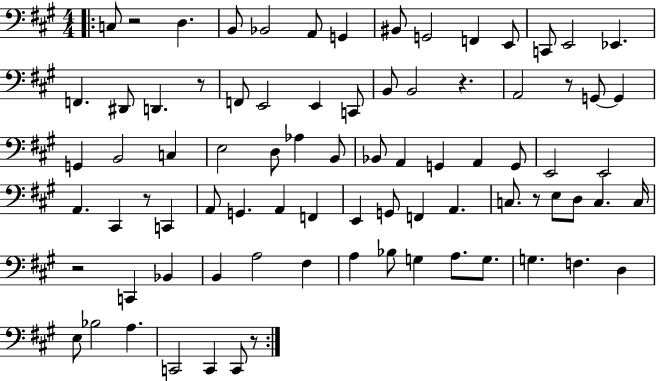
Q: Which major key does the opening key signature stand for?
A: A major